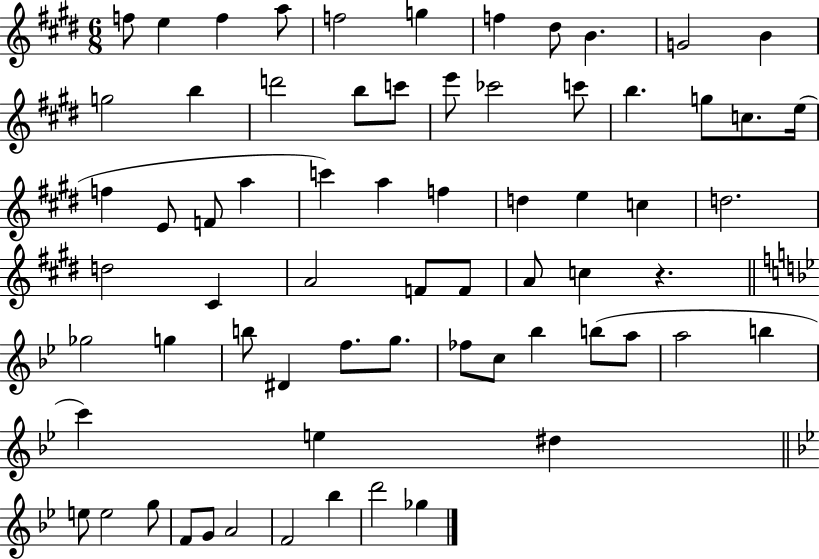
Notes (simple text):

F5/e E5/q F5/q A5/e F5/h G5/q F5/q D#5/e B4/q. G4/h B4/q G5/h B5/q D6/h B5/e C6/e E6/e Cb6/h C6/e B5/q. G5/e C5/e. E5/s F5/q E4/e F4/e A5/q C6/q A5/q F5/q D5/q E5/q C5/q D5/h. D5/h C#4/q A4/h F4/e F4/e A4/e C5/q R/q. Gb5/h G5/q B5/e D#4/q F5/e. G5/e. Fb5/e C5/e Bb5/q B5/e A5/e A5/h B5/q C6/q E5/q D#5/q E5/e E5/h G5/e F4/e G4/e A4/h F4/h Bb5/q D6/h Gb5/q